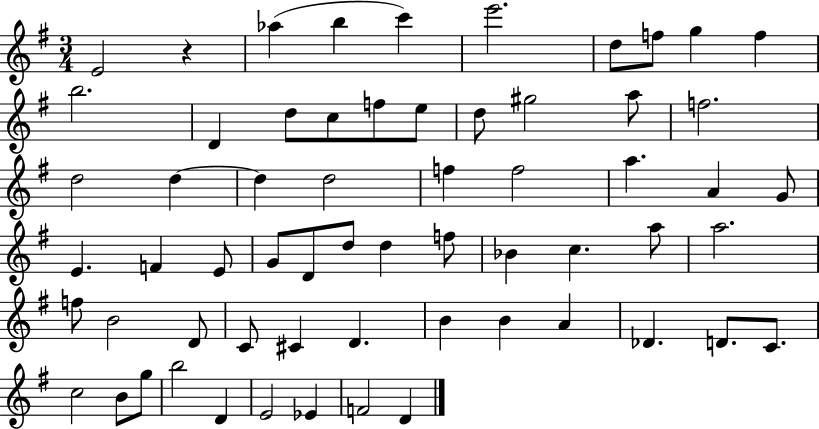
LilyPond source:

{
  \clef treble
  \numericTimeSignature
  \time 3/4
  \key g \major
  e'2 r4 | aes''4( b''4 c'''4) | e'''2. | d''8 f''8 g''4 f''4 | \break b''2. | d'4 d''8 c''8 f''8 e''8 | d''8 gis''2 a''8 | f''2. | \break d''2 d''4~ | d''4 d''2 | f''4 f''2 | a''4. a'4 g'8 | \break e'4. f'4 e'8 | g'8 d'8 d''8 d''4 f''8 | bes'4 c''4. a''8 | a''2. | \break f''8 b'2 d'8 | c'8 cis'4 d'4. | b'4 b'4 a'4 | des'4. d'8. c'8. | \break c''2 b'8 g''8 | b''2 d'4 | e'2 ees'4 | f'2 d'4 | \break \bar "|."
}